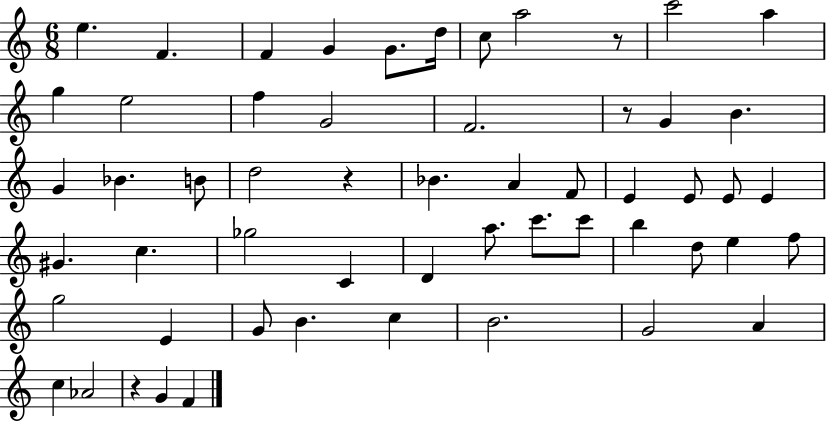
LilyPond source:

{
  \clef treble
  \numericTimeSignature
  \time 6/8
  \key c \major
  e''4. f'4. | f'4 g'4 g'8. d''16 | c''8 a''2 r8 | c'''2 a''4 | \break g''4 e''2 | f''4 g'2 | f'2. | r8 g'4 b'4. | \break g'4 bes'4. b'8 | d''2 r4 | bes'4. a'4 f'8 | e'4 e'8 e'8 e'4 | \break gis'4. c''4. | ges''2 c'4 | d'4 a''8. c'''8. c'''8 | b''4 d''8 e''4 f''8 | \break g''2 e'4 | g'8 b'4. c''4 | b'2. | g'2 a'4 | \break c''4 aes'2 | r4 g'4 f'4 | \bar "|."
}